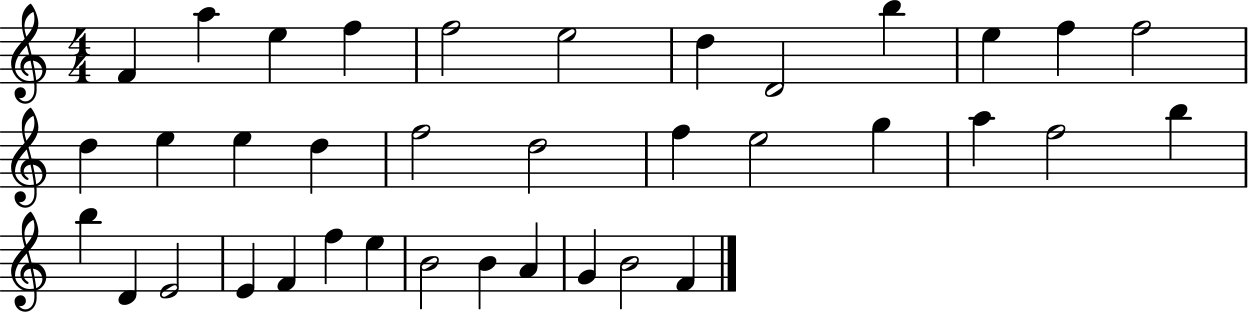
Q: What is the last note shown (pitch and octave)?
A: F4